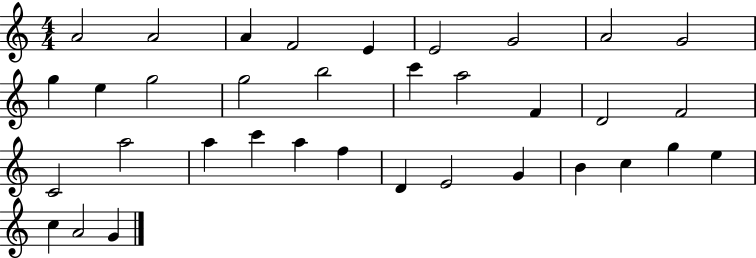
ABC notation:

X:1
T:
M:4/4
L:1/8
K:C
A4 A4 | A2 F4 E2 | E4 G4 | A4 G4 |
g2 e2 g4 | g4 b4 | c'2 a4 F2 | D4 F4 |
C4 a4 | a2 c'2 a2 f2 | D2 E4 G2 | B2 c2 g2 e2 |
c2 A4 G2 |]